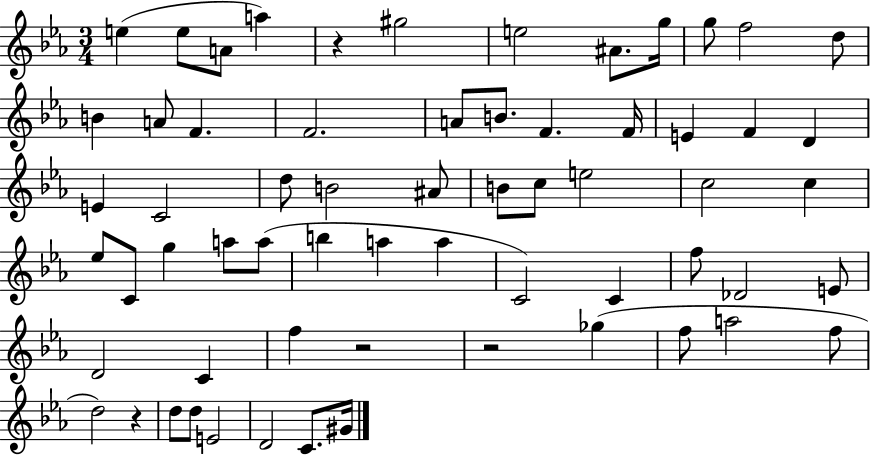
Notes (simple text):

E5/q E5/e A4/e A5/q R/q G#5/h E5/h A#4/e. G5/s G5/e F5/h D5/e B4/q A4/e F4/q. F4/h. A4/e B4/e. F4/q. F4/s E4/q F4/q D4/q E4/q C4/h D5/e B4/h A#4/e B4/e C5/e E5/h C5/h C5/q Eb5/e C4/e G5/q A5/e A5/e B5/q A5/q A5/q C4/h C4/q F5/e Db4/h E4/e D4/h C4/q F5/q R/h R/h Gb5/q F5/e A5/h F5/e D5/h R/q D5/e D5/e E4/h D4/h C4/e. G#4/s